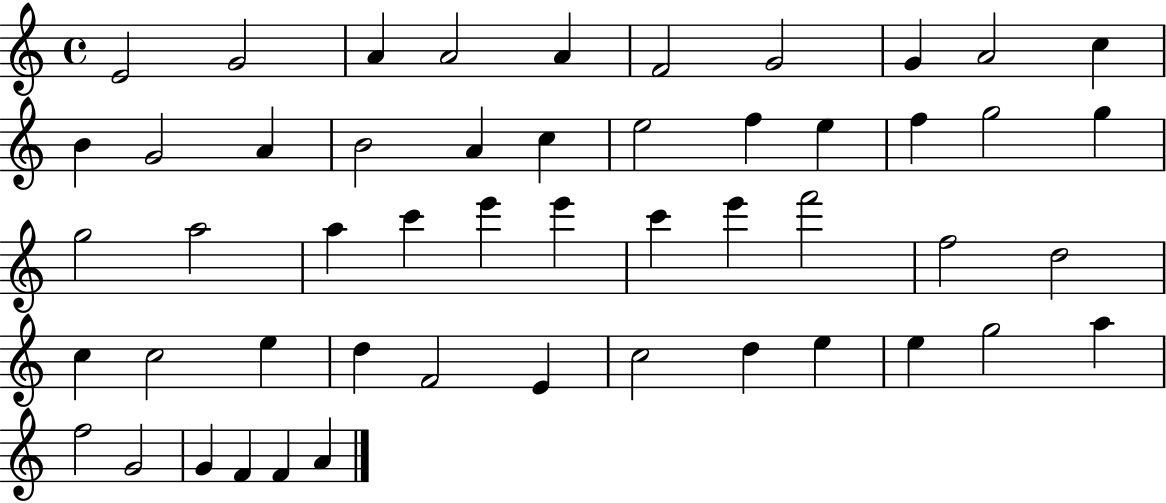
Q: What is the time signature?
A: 4/4